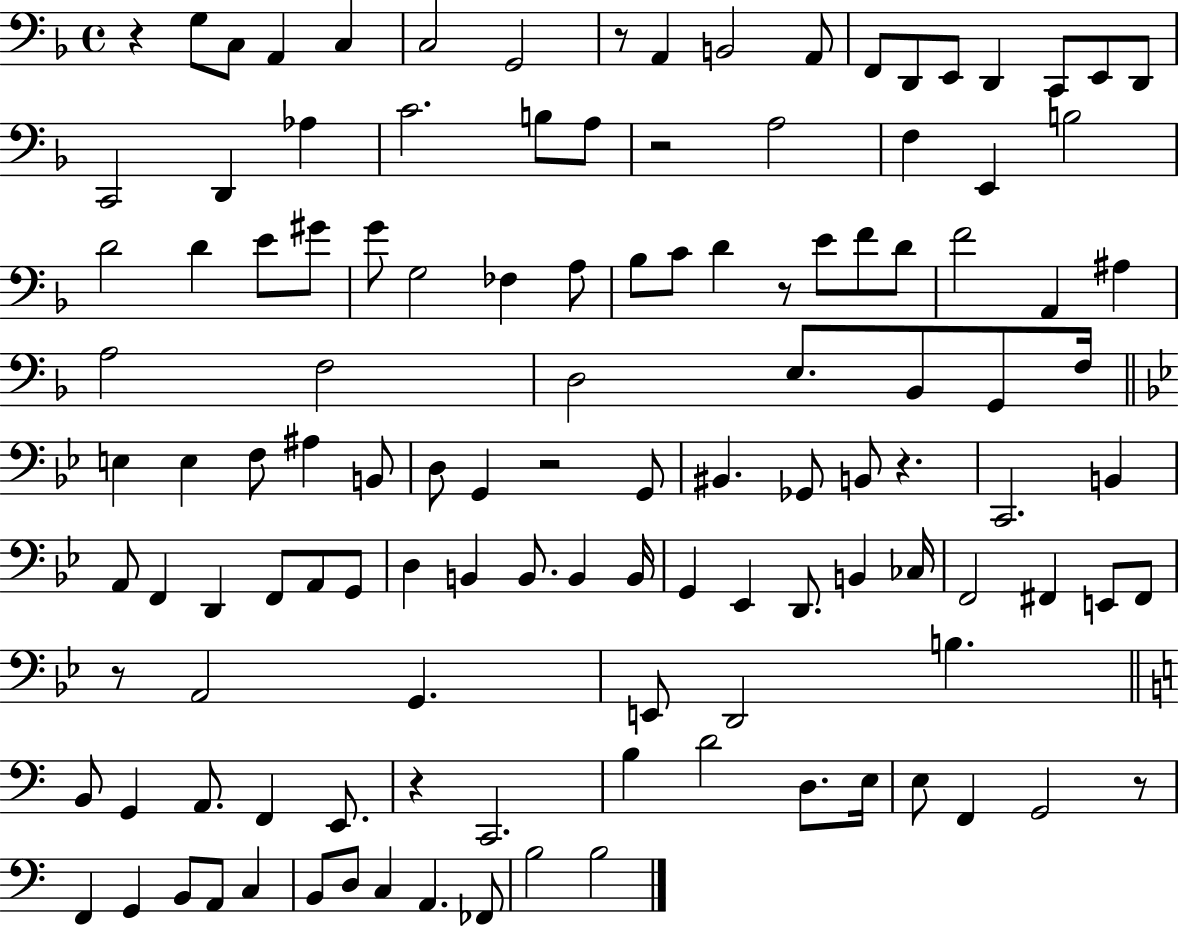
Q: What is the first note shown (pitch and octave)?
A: G3